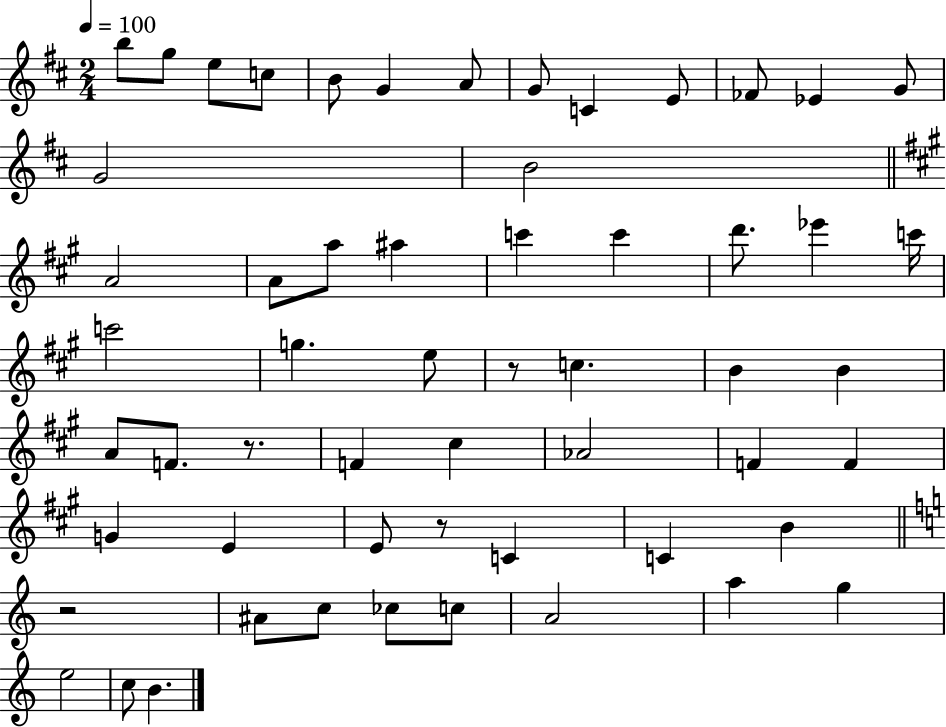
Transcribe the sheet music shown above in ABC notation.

X:1
T:
M:2/4
L:1/8
Q:1/4=100
K:D
b g e =c | B G2 A | G =C2 E | _F _E2 G |
G4 | B4 ||
K:A
A4 | A a ^a2 | =c'2 =c'2 | d'3/2 _e'2 =c'/2 |
=c'4 | =g3 e | z =c3 | B2 B2 |
A =F3/2 z3/2 | =F2 c2 | _A4 | =F2 =F2 |
=G2 E2 | E z =C2 | =C2 B2 ||
K:C
z4 | ^A c _c =c | A4 | a2 g2 |
e4 | c B3 |]